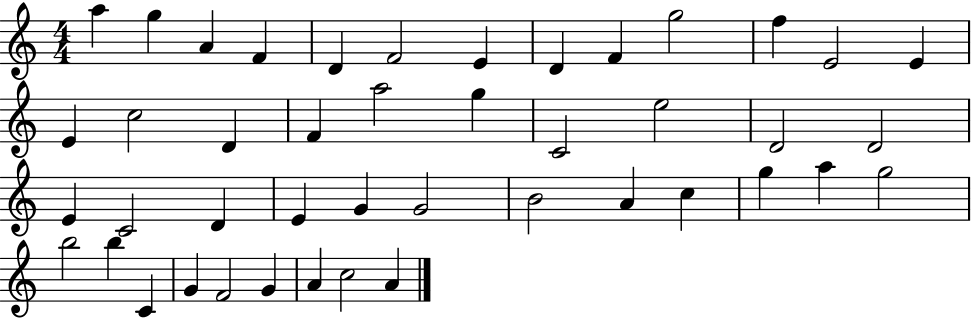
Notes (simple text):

A5/q G5/q A4/q F4/q D4/q F4/h E4/q D4/q F4/q G5/h F5/q E4/h E4/q E4/q C5/h D4/q F4/q A5/h G5/q C4/h E5/h D4/h D4/h E4/q C4/h D4/q E4/q G4/q G4/h B4/h A4/q C5/q G5/q A5/q G5/h B5/h B5/q C4/q G4/q F4/h G4/q A4/q C5/h A4/q